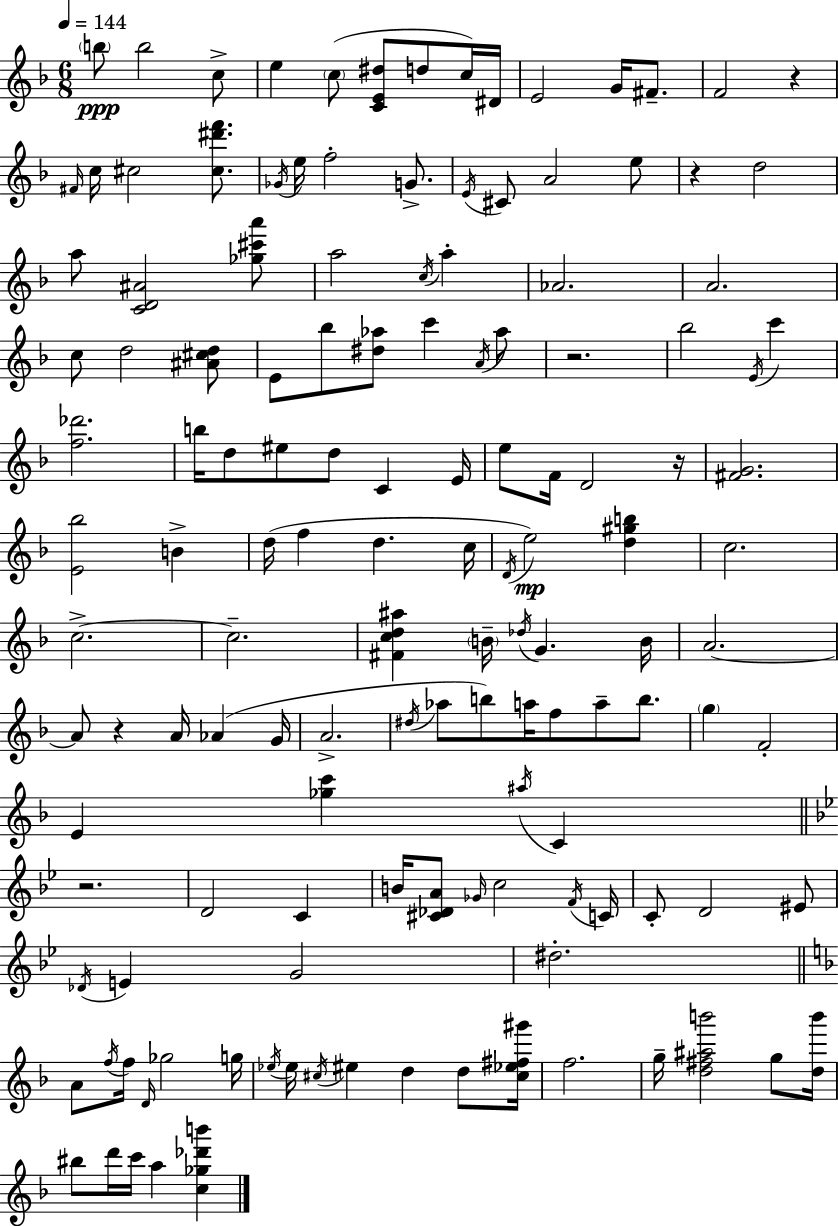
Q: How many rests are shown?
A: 6